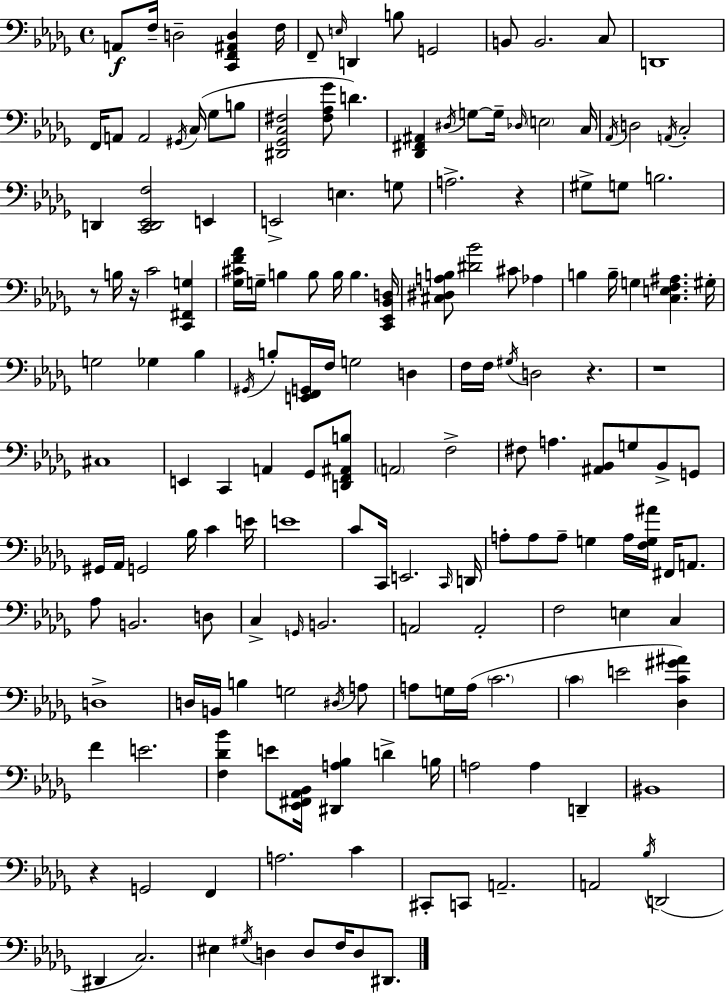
X:1
T:
M:C
L:1/8
K:Bbm clef=bass
!f!=A,, !tenuto!F,/2 !tenuto!=D,4 [C,,F,,^A,,=D,]2 F,/2 | !tenuto!F,, {=E,/2} =D,,2 =B, =G,,4 | =B,, =B,,6 C, | =D,,8 |
F,,/2 =A,, =A,,4 {/^G,,/2} (C,/2 _G, =B, | [^D,,G,,C,^F,]4 [^F,A,G] =D3) | [D,,^F,,^A,,]2 {/^D,/2} =G,- !tenuto!=G,/2 {_D,/2} =E,4 C,/2 | {/A,,/2} =D,4 {/=A,,/2} .C,4 |
=D,,2 [C,,=D,,E,,F,]4 =E,,2 | !accent!=E,,4 =E,3 =G, | !accent!=A,6 z2 | !accent!^G, =G, =B,6 |
z =B,/2 z/2 C4 [C,,^F,,=G,]2 | [G,^CFA]/2 !tenuto!=G,/2 =B,2 =B, =B,/2 =B,3 [=C,,E,,_B,,=D,]/2 | [^C,^D,=A,=B,] [^D_B]4 ^C _A,2 | =B,2 !tenuto!=B,/2 =G,2 [C,=E,F,^A,]3 .^G,/2 |
=G,4 _G,2 B,2 | {/^G,,/2} .=B, [=E,,F,,=G,,]/2 F,/2 =G,4 =D,2 | F,/2 F,/2 {/^G,/2} =D,4 z3 | z8 |
^C,8 | =E,,2 C,,2 =A,,2 G,, [=D,,F,,^A,,=B,] | =A,,4 !accent!F,4 | ^F, =A,3 [^A,,B,,] =G, !accent!B,, =G,, |
^G,,/2 A,,/2 =G,,4 B,/2 C2 =E/2 | =E8 | C C,,/2 =E,,6 {C,,/2} =D,,/2 | .=A, =A, !tenuto!=A, =G,2 =A,/2 [F,=G,^A]/2 ^F,,/2 =A,,3/2 |
A, =B,,6 =D, | !accent!C,2 {=G,,/2} =B,,6 | =A,,4 .=A,,4 | F,4 =E,2 C,2 |
!accent!=D,8 | =D,/2 =B,,/2 =B,2 =G,4 {/^D,/2} =A, | =A, =G,/2 (=A,/2 C6 | C2 =E4 [D,C^G^A]2) |
F2 =E6 | [F,DB]2 =E [_E,,^F,,A,,B,,]/2 [^D,,=A,B,]2 !accent!=D2 =B,/2 | =A,4 =A,2 !tenuto!=D,,2 | ^B,,8 |
z2 =G,,4 F,,2 | =A,6 C2 | .^C,, =C,, !tenuto!=A,,6 | =A,,4 {/B,/2} (=D,,4 |
^D,,2 C,6) | ^E,2 {/^G,/2} =D,2 =D, F,/2 =D, ^D,,3/2 |]